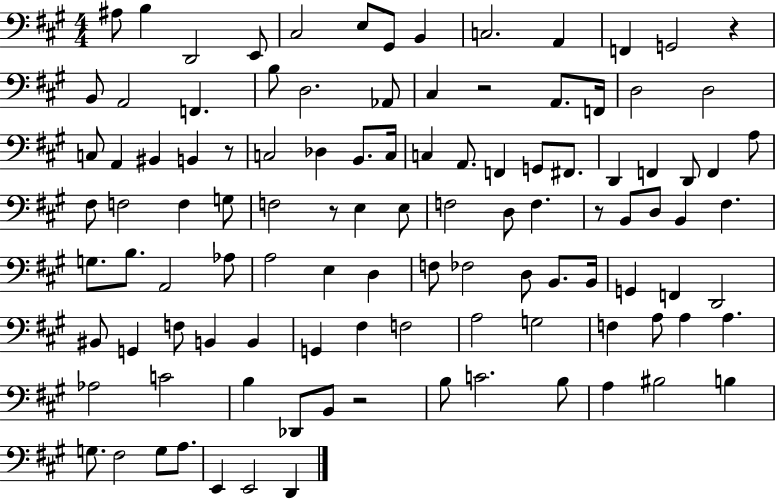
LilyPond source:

{
  \clef bass
  \numericTimeSignature
  \time 4/4
  \key a \major
  ais8 b4 d,2 e,8 | cis2 e8 gis,8 b,4 | c2. a,4 | f,4 g,2 r4 | \break b,8 a,2 f,4. | b8 d2. aes,8 | cis4 r2 a,8. f,16 | d2 d2 | \break c8 a,4 bis,4 b,4 r8 | c2 des4 b,8. c16 | c4 a,8. f,4 g,8 fis,8. | d,4 f,4 d,8 f,4 a8 | \break fis8 f2 f4 g8 | f2 r8 e4 e8 | f2 d8 f4. | r8 b,8 d8 b,4 fis4. | \break g8. b8. a,2 aes8 | a2 e4 d4 | f8 fes2 d8 b,8. b,16 | g,4 f,4 d,2 | \break bis,8 g,4 f8 b,4 b,4 | g,4 fis4 f2 | a2 g2 | f4 a8 a4 a4. | \break aes2 c'2 | b4 des,8 b,8 r2 | b8 c'2. b8 | a4 bis2 b4 | \break g8. fis2 g8 a8. | e,4 e,2 d,4 | \bar "|."
}